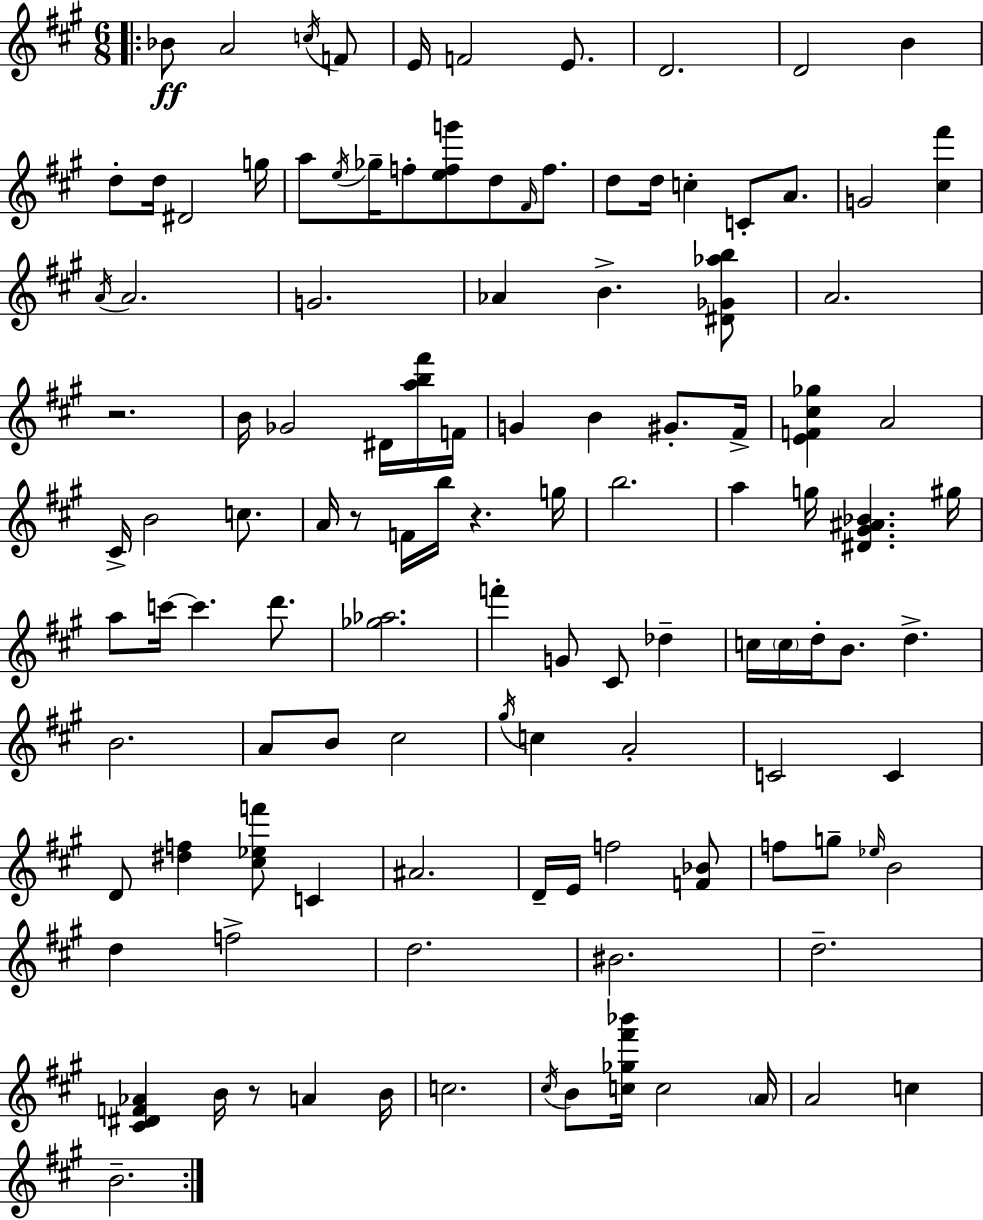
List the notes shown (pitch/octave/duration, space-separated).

Bb4/e A4/h {C5/s} F4/e E4/s F4/h E4/e. D4/h. D4/h B4/q D5/e D5/s D#4/h G5/s A5/e {E5/s} Gb5/s F5/e [E5,F5,G6]/e D5/e {F#4/s} F5/e. D5/e D5/s C5/q C4/e A4/e. G4/h [C#5,F#6]/q {A4/s} A4/h. G4/h. Ab4/q B4/q. [D#4,Gb4,Ab5,B5]/e A4/h. R/h. B4/s Gb4/h D#4/s [A5,B5,F#6]/s F4/s G4/q B4/q G#4/e. F#4/s [E4,F4,C#5,Gb5]/q A4/h C#4/s B4/h C5/e. A4/s R/e F4/s B5/s R/q. G5/s B5/h. A5/q G5/s [D#4,G#4,A#4,Bb4]/q. G#5/s A5/e C6/s C6/q. D6/e. [Gb5,Ab5]/h. F6/q G4/e C#4/e Db5/q C5/s C5/s D5/s B4/e. D5/q. B4/h. A4/e B4/e C#5/h {G#5/s} C5/q A4/h C4/h C4/q D4/e [D#5,F5]/q [C#5,Eb5,F6]/e C4/q A#4/h. D4/s E4/s F5/h [F4,Bb4]/e F5/e G5/e {Eb5/s} B4/h D5/q F5/h D5/h. B#4/h. D5/h. [C#4,D#4,F4,Ab4]/q B4/s R/e A4/q B4/s C5/h. {C#5/s} B4/e [C5,Gb5,F#6,Bb6]/s C5/h A4/s A4/h C5/q B4/h.